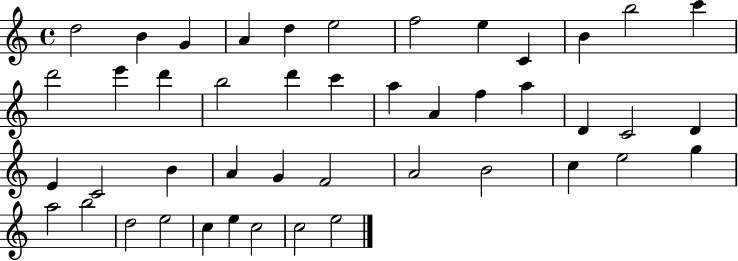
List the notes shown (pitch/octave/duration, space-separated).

D5/h B4/q G4/q A4/q D5/q E5/h F5/h E5/q C4/q B4/q B5/h C6/q D6/h E6/q D6/q B5/h D6/q C6/q A5/q A4/q F5/q A5/q D4/q C4/h D4/q E4/q C4/h B4/q A4/q G4/q F4/h A4/h B4/h C5/q E5/h G5/q A5/h B5/h D5/h E5/h C5/q E5/q C5/h C5/h E5/h